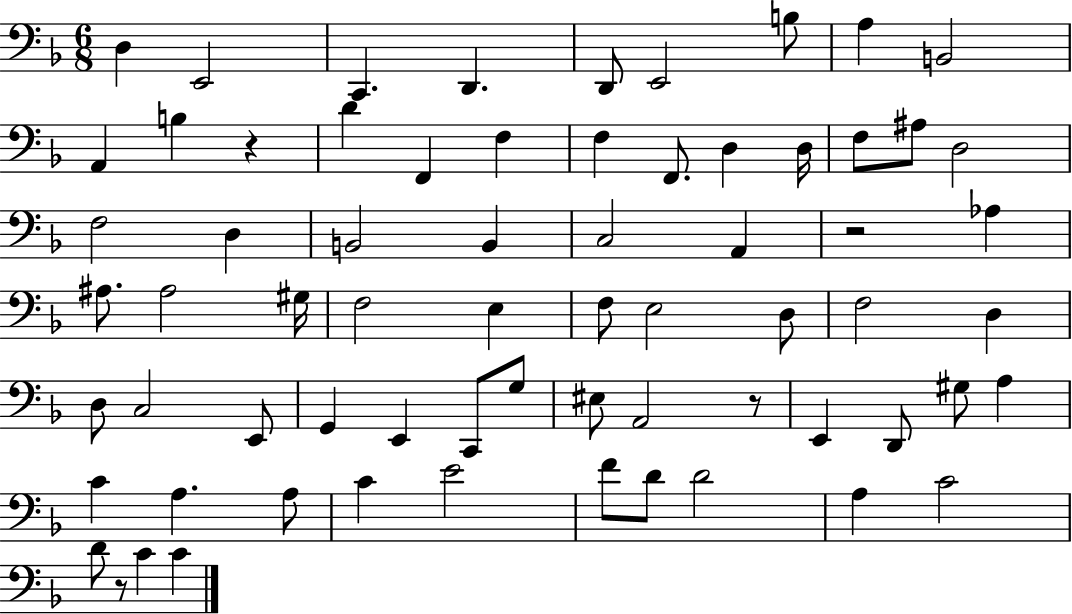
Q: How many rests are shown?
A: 4